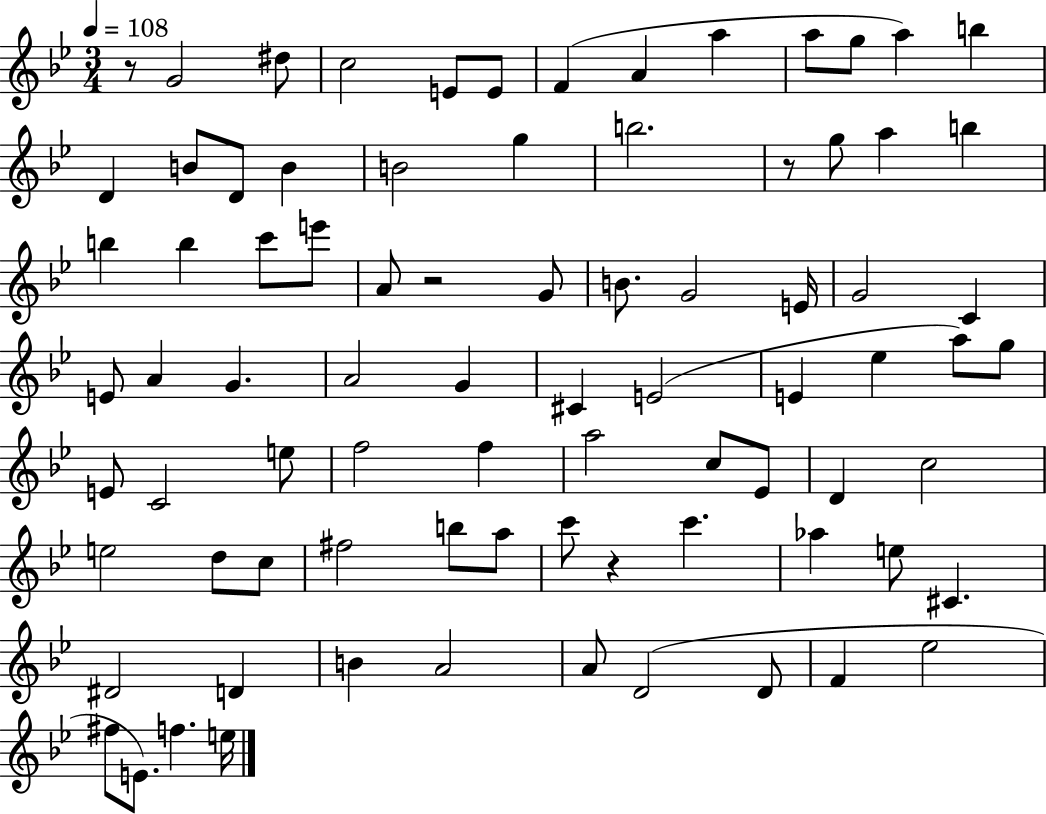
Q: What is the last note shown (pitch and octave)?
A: E5